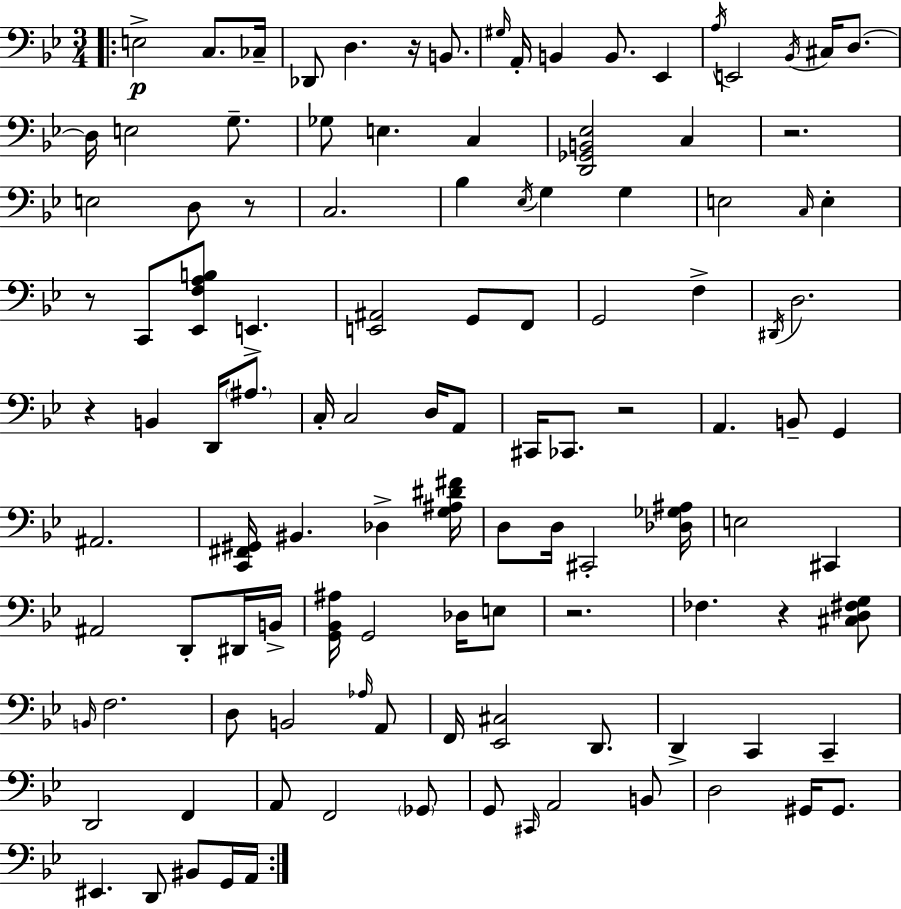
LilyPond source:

{
  \clef bass
  \numericTimeSignature
  \time 3/4
  \key bes \major
  \repeat volta 2 { \bar ".|:" e2->\p c8. ces16-- | des,8 d4. r16 b,8. | \grace { gis16 } a,16-. b,4 b,8. ees,4 | \acciaccatura { a16 } e,2 \acciaccatura { bes,16 } cis16 d8.~ | \break d16 e2 g8.-- | ges8 e4. c4 | <d, ges, b, ees>2 c4 | r2. | \break e2 d8 r8 | c2. | bes4 \acciaccatura { ees16 } g4 g4 | e2 \grace { c16 } e4-. | \break r8 c,8 <ees, f a b>8 e,4.-> | <e, ais,>2 g,8 f,8 | g,2 f4-> | \acciaccatura { dis,16 } d2. | \break r4 b,4 d,16 \parenthesize ais8. | c16-. c2 d16 a,8 | cis,16 ces,8. r2 | a,4. b,8-- g,4 | \break ais,2. | <c, fis, gis,>16 bis,4. des4-> <g ais dis' fis'>16 | d8 d16 cis,2-. <des ges ais>16 | e2 cis,4 | \break ais,2 d,8-. dis,16 b,16-> | <g, bes, ais>16 g,2 des16 e8 | r2. | fes4. r4 <cis d fis g>8 | \break \grace { b,16 } f2. | d8 b,2 \grace { aes16 } a,8 | f,16 <ees, cis>2 d,8. | d,4-> c,4 c,4-- | \break d,2 f,4 | a,8 f,2 \parenthesize ges,8 | g,8 \grace { cis,16 } a,2 b,8 | d2 gis,16 gis,8. | \break eis,4. d,8 bis,8 g,16 a,16 | }
}